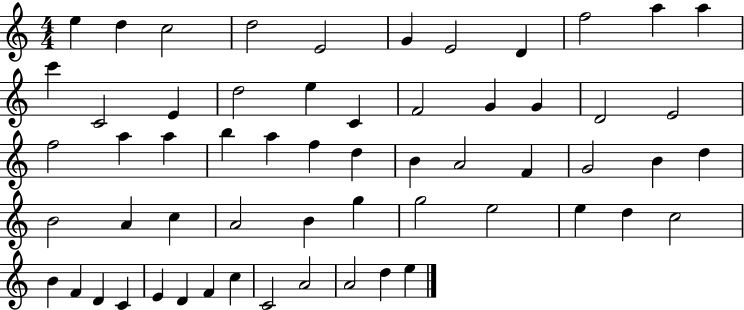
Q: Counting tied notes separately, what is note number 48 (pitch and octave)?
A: F4